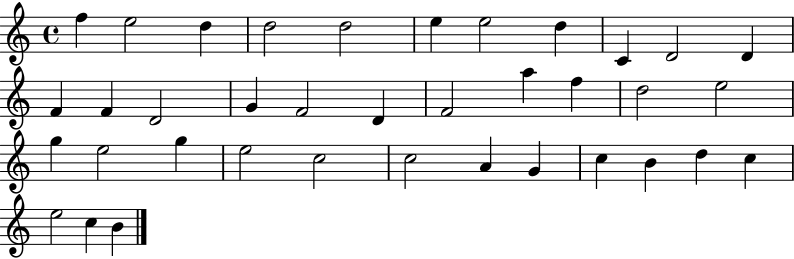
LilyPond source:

{
  \clef treble
  \time 4/4
  \defaultTimeSignature
  \key c \major
  f''4 e''2 d''4 | d''2 d''2 | e''4 e''2 d''4 | c'4 d'2 d'4 | \break f'4 f'4 d'2 | g'4 f'2 d'4 | f'2 a''4 f''4 | d''2 e''2 | \break g''4 e''2 g''4 | e''2 c''2 | c''2 a'4 g'4 | c''4 b'4 d''4 c''4 | \break e''2 c''4 b'4 | \bar "|."
}